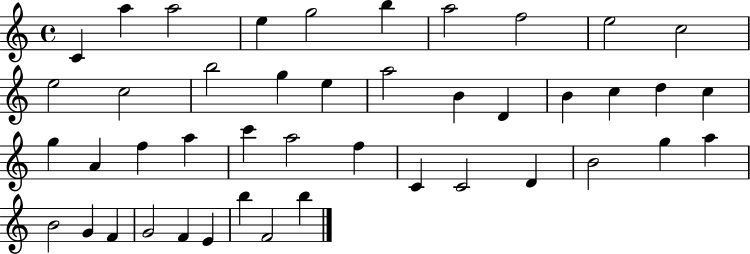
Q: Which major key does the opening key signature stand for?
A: C major